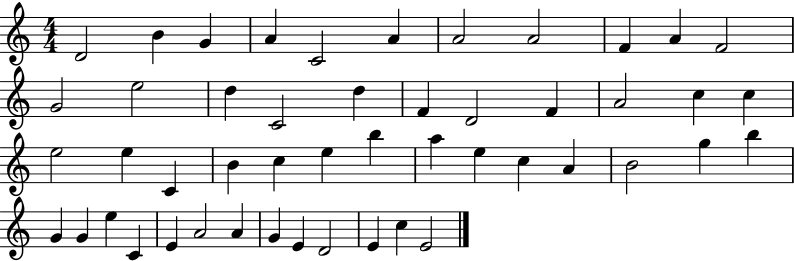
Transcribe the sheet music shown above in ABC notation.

X:1
T:
M:4/4
L:1/8
K:C
D4 B2 G2 | A2 C4 A2 | A4 A4 | F2 A2 F4 |
G4 e4 | d2 C4 d2 | F2 D4 F2 | A4 c2 c2 |
e4 e2 C2 | B2 c2 e2 b2 | a2 e2 c2 A2 | B4 g2 b2 |
G2 G2 e2 C2 | E2 A4 A2 | G2 E2 D4 | E2 c2 E4 |]